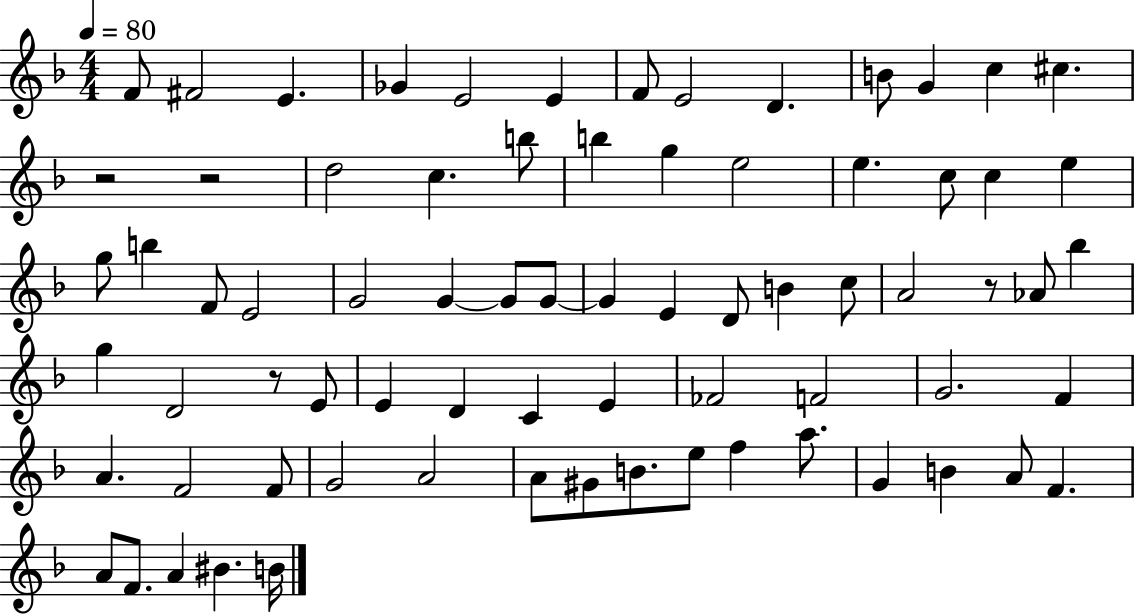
F4/e F#4/h E4/q. Gb4/q E4/h E4/q F4/e E4/h D4/q. B4/e G4/q C5/q C#5/q. R/h R/h D5/h C5/q. B5/e B5/q G5/q E5/h E5/q. C5/e C5/q E5/q G5/e B5/q F4/e E4/h G4/h G4/q G4/e G4/e G4/q E4/q D4/e B4/q C5/e A4/h R/e Ab4/e Bb5/q G5/q D4/h R/e E4/e E4/q D4/q C4/q E4/q Fb4/h F4/h G4/h. F4/q A4/q. F4/h F4/e G4/h A4/h A4/e G#4/e B4/e. E5/e F5/q A5/e. G4/q B4/q A4/e F4/q. A4/e F4/e. A4/q B#4/q. B4/s